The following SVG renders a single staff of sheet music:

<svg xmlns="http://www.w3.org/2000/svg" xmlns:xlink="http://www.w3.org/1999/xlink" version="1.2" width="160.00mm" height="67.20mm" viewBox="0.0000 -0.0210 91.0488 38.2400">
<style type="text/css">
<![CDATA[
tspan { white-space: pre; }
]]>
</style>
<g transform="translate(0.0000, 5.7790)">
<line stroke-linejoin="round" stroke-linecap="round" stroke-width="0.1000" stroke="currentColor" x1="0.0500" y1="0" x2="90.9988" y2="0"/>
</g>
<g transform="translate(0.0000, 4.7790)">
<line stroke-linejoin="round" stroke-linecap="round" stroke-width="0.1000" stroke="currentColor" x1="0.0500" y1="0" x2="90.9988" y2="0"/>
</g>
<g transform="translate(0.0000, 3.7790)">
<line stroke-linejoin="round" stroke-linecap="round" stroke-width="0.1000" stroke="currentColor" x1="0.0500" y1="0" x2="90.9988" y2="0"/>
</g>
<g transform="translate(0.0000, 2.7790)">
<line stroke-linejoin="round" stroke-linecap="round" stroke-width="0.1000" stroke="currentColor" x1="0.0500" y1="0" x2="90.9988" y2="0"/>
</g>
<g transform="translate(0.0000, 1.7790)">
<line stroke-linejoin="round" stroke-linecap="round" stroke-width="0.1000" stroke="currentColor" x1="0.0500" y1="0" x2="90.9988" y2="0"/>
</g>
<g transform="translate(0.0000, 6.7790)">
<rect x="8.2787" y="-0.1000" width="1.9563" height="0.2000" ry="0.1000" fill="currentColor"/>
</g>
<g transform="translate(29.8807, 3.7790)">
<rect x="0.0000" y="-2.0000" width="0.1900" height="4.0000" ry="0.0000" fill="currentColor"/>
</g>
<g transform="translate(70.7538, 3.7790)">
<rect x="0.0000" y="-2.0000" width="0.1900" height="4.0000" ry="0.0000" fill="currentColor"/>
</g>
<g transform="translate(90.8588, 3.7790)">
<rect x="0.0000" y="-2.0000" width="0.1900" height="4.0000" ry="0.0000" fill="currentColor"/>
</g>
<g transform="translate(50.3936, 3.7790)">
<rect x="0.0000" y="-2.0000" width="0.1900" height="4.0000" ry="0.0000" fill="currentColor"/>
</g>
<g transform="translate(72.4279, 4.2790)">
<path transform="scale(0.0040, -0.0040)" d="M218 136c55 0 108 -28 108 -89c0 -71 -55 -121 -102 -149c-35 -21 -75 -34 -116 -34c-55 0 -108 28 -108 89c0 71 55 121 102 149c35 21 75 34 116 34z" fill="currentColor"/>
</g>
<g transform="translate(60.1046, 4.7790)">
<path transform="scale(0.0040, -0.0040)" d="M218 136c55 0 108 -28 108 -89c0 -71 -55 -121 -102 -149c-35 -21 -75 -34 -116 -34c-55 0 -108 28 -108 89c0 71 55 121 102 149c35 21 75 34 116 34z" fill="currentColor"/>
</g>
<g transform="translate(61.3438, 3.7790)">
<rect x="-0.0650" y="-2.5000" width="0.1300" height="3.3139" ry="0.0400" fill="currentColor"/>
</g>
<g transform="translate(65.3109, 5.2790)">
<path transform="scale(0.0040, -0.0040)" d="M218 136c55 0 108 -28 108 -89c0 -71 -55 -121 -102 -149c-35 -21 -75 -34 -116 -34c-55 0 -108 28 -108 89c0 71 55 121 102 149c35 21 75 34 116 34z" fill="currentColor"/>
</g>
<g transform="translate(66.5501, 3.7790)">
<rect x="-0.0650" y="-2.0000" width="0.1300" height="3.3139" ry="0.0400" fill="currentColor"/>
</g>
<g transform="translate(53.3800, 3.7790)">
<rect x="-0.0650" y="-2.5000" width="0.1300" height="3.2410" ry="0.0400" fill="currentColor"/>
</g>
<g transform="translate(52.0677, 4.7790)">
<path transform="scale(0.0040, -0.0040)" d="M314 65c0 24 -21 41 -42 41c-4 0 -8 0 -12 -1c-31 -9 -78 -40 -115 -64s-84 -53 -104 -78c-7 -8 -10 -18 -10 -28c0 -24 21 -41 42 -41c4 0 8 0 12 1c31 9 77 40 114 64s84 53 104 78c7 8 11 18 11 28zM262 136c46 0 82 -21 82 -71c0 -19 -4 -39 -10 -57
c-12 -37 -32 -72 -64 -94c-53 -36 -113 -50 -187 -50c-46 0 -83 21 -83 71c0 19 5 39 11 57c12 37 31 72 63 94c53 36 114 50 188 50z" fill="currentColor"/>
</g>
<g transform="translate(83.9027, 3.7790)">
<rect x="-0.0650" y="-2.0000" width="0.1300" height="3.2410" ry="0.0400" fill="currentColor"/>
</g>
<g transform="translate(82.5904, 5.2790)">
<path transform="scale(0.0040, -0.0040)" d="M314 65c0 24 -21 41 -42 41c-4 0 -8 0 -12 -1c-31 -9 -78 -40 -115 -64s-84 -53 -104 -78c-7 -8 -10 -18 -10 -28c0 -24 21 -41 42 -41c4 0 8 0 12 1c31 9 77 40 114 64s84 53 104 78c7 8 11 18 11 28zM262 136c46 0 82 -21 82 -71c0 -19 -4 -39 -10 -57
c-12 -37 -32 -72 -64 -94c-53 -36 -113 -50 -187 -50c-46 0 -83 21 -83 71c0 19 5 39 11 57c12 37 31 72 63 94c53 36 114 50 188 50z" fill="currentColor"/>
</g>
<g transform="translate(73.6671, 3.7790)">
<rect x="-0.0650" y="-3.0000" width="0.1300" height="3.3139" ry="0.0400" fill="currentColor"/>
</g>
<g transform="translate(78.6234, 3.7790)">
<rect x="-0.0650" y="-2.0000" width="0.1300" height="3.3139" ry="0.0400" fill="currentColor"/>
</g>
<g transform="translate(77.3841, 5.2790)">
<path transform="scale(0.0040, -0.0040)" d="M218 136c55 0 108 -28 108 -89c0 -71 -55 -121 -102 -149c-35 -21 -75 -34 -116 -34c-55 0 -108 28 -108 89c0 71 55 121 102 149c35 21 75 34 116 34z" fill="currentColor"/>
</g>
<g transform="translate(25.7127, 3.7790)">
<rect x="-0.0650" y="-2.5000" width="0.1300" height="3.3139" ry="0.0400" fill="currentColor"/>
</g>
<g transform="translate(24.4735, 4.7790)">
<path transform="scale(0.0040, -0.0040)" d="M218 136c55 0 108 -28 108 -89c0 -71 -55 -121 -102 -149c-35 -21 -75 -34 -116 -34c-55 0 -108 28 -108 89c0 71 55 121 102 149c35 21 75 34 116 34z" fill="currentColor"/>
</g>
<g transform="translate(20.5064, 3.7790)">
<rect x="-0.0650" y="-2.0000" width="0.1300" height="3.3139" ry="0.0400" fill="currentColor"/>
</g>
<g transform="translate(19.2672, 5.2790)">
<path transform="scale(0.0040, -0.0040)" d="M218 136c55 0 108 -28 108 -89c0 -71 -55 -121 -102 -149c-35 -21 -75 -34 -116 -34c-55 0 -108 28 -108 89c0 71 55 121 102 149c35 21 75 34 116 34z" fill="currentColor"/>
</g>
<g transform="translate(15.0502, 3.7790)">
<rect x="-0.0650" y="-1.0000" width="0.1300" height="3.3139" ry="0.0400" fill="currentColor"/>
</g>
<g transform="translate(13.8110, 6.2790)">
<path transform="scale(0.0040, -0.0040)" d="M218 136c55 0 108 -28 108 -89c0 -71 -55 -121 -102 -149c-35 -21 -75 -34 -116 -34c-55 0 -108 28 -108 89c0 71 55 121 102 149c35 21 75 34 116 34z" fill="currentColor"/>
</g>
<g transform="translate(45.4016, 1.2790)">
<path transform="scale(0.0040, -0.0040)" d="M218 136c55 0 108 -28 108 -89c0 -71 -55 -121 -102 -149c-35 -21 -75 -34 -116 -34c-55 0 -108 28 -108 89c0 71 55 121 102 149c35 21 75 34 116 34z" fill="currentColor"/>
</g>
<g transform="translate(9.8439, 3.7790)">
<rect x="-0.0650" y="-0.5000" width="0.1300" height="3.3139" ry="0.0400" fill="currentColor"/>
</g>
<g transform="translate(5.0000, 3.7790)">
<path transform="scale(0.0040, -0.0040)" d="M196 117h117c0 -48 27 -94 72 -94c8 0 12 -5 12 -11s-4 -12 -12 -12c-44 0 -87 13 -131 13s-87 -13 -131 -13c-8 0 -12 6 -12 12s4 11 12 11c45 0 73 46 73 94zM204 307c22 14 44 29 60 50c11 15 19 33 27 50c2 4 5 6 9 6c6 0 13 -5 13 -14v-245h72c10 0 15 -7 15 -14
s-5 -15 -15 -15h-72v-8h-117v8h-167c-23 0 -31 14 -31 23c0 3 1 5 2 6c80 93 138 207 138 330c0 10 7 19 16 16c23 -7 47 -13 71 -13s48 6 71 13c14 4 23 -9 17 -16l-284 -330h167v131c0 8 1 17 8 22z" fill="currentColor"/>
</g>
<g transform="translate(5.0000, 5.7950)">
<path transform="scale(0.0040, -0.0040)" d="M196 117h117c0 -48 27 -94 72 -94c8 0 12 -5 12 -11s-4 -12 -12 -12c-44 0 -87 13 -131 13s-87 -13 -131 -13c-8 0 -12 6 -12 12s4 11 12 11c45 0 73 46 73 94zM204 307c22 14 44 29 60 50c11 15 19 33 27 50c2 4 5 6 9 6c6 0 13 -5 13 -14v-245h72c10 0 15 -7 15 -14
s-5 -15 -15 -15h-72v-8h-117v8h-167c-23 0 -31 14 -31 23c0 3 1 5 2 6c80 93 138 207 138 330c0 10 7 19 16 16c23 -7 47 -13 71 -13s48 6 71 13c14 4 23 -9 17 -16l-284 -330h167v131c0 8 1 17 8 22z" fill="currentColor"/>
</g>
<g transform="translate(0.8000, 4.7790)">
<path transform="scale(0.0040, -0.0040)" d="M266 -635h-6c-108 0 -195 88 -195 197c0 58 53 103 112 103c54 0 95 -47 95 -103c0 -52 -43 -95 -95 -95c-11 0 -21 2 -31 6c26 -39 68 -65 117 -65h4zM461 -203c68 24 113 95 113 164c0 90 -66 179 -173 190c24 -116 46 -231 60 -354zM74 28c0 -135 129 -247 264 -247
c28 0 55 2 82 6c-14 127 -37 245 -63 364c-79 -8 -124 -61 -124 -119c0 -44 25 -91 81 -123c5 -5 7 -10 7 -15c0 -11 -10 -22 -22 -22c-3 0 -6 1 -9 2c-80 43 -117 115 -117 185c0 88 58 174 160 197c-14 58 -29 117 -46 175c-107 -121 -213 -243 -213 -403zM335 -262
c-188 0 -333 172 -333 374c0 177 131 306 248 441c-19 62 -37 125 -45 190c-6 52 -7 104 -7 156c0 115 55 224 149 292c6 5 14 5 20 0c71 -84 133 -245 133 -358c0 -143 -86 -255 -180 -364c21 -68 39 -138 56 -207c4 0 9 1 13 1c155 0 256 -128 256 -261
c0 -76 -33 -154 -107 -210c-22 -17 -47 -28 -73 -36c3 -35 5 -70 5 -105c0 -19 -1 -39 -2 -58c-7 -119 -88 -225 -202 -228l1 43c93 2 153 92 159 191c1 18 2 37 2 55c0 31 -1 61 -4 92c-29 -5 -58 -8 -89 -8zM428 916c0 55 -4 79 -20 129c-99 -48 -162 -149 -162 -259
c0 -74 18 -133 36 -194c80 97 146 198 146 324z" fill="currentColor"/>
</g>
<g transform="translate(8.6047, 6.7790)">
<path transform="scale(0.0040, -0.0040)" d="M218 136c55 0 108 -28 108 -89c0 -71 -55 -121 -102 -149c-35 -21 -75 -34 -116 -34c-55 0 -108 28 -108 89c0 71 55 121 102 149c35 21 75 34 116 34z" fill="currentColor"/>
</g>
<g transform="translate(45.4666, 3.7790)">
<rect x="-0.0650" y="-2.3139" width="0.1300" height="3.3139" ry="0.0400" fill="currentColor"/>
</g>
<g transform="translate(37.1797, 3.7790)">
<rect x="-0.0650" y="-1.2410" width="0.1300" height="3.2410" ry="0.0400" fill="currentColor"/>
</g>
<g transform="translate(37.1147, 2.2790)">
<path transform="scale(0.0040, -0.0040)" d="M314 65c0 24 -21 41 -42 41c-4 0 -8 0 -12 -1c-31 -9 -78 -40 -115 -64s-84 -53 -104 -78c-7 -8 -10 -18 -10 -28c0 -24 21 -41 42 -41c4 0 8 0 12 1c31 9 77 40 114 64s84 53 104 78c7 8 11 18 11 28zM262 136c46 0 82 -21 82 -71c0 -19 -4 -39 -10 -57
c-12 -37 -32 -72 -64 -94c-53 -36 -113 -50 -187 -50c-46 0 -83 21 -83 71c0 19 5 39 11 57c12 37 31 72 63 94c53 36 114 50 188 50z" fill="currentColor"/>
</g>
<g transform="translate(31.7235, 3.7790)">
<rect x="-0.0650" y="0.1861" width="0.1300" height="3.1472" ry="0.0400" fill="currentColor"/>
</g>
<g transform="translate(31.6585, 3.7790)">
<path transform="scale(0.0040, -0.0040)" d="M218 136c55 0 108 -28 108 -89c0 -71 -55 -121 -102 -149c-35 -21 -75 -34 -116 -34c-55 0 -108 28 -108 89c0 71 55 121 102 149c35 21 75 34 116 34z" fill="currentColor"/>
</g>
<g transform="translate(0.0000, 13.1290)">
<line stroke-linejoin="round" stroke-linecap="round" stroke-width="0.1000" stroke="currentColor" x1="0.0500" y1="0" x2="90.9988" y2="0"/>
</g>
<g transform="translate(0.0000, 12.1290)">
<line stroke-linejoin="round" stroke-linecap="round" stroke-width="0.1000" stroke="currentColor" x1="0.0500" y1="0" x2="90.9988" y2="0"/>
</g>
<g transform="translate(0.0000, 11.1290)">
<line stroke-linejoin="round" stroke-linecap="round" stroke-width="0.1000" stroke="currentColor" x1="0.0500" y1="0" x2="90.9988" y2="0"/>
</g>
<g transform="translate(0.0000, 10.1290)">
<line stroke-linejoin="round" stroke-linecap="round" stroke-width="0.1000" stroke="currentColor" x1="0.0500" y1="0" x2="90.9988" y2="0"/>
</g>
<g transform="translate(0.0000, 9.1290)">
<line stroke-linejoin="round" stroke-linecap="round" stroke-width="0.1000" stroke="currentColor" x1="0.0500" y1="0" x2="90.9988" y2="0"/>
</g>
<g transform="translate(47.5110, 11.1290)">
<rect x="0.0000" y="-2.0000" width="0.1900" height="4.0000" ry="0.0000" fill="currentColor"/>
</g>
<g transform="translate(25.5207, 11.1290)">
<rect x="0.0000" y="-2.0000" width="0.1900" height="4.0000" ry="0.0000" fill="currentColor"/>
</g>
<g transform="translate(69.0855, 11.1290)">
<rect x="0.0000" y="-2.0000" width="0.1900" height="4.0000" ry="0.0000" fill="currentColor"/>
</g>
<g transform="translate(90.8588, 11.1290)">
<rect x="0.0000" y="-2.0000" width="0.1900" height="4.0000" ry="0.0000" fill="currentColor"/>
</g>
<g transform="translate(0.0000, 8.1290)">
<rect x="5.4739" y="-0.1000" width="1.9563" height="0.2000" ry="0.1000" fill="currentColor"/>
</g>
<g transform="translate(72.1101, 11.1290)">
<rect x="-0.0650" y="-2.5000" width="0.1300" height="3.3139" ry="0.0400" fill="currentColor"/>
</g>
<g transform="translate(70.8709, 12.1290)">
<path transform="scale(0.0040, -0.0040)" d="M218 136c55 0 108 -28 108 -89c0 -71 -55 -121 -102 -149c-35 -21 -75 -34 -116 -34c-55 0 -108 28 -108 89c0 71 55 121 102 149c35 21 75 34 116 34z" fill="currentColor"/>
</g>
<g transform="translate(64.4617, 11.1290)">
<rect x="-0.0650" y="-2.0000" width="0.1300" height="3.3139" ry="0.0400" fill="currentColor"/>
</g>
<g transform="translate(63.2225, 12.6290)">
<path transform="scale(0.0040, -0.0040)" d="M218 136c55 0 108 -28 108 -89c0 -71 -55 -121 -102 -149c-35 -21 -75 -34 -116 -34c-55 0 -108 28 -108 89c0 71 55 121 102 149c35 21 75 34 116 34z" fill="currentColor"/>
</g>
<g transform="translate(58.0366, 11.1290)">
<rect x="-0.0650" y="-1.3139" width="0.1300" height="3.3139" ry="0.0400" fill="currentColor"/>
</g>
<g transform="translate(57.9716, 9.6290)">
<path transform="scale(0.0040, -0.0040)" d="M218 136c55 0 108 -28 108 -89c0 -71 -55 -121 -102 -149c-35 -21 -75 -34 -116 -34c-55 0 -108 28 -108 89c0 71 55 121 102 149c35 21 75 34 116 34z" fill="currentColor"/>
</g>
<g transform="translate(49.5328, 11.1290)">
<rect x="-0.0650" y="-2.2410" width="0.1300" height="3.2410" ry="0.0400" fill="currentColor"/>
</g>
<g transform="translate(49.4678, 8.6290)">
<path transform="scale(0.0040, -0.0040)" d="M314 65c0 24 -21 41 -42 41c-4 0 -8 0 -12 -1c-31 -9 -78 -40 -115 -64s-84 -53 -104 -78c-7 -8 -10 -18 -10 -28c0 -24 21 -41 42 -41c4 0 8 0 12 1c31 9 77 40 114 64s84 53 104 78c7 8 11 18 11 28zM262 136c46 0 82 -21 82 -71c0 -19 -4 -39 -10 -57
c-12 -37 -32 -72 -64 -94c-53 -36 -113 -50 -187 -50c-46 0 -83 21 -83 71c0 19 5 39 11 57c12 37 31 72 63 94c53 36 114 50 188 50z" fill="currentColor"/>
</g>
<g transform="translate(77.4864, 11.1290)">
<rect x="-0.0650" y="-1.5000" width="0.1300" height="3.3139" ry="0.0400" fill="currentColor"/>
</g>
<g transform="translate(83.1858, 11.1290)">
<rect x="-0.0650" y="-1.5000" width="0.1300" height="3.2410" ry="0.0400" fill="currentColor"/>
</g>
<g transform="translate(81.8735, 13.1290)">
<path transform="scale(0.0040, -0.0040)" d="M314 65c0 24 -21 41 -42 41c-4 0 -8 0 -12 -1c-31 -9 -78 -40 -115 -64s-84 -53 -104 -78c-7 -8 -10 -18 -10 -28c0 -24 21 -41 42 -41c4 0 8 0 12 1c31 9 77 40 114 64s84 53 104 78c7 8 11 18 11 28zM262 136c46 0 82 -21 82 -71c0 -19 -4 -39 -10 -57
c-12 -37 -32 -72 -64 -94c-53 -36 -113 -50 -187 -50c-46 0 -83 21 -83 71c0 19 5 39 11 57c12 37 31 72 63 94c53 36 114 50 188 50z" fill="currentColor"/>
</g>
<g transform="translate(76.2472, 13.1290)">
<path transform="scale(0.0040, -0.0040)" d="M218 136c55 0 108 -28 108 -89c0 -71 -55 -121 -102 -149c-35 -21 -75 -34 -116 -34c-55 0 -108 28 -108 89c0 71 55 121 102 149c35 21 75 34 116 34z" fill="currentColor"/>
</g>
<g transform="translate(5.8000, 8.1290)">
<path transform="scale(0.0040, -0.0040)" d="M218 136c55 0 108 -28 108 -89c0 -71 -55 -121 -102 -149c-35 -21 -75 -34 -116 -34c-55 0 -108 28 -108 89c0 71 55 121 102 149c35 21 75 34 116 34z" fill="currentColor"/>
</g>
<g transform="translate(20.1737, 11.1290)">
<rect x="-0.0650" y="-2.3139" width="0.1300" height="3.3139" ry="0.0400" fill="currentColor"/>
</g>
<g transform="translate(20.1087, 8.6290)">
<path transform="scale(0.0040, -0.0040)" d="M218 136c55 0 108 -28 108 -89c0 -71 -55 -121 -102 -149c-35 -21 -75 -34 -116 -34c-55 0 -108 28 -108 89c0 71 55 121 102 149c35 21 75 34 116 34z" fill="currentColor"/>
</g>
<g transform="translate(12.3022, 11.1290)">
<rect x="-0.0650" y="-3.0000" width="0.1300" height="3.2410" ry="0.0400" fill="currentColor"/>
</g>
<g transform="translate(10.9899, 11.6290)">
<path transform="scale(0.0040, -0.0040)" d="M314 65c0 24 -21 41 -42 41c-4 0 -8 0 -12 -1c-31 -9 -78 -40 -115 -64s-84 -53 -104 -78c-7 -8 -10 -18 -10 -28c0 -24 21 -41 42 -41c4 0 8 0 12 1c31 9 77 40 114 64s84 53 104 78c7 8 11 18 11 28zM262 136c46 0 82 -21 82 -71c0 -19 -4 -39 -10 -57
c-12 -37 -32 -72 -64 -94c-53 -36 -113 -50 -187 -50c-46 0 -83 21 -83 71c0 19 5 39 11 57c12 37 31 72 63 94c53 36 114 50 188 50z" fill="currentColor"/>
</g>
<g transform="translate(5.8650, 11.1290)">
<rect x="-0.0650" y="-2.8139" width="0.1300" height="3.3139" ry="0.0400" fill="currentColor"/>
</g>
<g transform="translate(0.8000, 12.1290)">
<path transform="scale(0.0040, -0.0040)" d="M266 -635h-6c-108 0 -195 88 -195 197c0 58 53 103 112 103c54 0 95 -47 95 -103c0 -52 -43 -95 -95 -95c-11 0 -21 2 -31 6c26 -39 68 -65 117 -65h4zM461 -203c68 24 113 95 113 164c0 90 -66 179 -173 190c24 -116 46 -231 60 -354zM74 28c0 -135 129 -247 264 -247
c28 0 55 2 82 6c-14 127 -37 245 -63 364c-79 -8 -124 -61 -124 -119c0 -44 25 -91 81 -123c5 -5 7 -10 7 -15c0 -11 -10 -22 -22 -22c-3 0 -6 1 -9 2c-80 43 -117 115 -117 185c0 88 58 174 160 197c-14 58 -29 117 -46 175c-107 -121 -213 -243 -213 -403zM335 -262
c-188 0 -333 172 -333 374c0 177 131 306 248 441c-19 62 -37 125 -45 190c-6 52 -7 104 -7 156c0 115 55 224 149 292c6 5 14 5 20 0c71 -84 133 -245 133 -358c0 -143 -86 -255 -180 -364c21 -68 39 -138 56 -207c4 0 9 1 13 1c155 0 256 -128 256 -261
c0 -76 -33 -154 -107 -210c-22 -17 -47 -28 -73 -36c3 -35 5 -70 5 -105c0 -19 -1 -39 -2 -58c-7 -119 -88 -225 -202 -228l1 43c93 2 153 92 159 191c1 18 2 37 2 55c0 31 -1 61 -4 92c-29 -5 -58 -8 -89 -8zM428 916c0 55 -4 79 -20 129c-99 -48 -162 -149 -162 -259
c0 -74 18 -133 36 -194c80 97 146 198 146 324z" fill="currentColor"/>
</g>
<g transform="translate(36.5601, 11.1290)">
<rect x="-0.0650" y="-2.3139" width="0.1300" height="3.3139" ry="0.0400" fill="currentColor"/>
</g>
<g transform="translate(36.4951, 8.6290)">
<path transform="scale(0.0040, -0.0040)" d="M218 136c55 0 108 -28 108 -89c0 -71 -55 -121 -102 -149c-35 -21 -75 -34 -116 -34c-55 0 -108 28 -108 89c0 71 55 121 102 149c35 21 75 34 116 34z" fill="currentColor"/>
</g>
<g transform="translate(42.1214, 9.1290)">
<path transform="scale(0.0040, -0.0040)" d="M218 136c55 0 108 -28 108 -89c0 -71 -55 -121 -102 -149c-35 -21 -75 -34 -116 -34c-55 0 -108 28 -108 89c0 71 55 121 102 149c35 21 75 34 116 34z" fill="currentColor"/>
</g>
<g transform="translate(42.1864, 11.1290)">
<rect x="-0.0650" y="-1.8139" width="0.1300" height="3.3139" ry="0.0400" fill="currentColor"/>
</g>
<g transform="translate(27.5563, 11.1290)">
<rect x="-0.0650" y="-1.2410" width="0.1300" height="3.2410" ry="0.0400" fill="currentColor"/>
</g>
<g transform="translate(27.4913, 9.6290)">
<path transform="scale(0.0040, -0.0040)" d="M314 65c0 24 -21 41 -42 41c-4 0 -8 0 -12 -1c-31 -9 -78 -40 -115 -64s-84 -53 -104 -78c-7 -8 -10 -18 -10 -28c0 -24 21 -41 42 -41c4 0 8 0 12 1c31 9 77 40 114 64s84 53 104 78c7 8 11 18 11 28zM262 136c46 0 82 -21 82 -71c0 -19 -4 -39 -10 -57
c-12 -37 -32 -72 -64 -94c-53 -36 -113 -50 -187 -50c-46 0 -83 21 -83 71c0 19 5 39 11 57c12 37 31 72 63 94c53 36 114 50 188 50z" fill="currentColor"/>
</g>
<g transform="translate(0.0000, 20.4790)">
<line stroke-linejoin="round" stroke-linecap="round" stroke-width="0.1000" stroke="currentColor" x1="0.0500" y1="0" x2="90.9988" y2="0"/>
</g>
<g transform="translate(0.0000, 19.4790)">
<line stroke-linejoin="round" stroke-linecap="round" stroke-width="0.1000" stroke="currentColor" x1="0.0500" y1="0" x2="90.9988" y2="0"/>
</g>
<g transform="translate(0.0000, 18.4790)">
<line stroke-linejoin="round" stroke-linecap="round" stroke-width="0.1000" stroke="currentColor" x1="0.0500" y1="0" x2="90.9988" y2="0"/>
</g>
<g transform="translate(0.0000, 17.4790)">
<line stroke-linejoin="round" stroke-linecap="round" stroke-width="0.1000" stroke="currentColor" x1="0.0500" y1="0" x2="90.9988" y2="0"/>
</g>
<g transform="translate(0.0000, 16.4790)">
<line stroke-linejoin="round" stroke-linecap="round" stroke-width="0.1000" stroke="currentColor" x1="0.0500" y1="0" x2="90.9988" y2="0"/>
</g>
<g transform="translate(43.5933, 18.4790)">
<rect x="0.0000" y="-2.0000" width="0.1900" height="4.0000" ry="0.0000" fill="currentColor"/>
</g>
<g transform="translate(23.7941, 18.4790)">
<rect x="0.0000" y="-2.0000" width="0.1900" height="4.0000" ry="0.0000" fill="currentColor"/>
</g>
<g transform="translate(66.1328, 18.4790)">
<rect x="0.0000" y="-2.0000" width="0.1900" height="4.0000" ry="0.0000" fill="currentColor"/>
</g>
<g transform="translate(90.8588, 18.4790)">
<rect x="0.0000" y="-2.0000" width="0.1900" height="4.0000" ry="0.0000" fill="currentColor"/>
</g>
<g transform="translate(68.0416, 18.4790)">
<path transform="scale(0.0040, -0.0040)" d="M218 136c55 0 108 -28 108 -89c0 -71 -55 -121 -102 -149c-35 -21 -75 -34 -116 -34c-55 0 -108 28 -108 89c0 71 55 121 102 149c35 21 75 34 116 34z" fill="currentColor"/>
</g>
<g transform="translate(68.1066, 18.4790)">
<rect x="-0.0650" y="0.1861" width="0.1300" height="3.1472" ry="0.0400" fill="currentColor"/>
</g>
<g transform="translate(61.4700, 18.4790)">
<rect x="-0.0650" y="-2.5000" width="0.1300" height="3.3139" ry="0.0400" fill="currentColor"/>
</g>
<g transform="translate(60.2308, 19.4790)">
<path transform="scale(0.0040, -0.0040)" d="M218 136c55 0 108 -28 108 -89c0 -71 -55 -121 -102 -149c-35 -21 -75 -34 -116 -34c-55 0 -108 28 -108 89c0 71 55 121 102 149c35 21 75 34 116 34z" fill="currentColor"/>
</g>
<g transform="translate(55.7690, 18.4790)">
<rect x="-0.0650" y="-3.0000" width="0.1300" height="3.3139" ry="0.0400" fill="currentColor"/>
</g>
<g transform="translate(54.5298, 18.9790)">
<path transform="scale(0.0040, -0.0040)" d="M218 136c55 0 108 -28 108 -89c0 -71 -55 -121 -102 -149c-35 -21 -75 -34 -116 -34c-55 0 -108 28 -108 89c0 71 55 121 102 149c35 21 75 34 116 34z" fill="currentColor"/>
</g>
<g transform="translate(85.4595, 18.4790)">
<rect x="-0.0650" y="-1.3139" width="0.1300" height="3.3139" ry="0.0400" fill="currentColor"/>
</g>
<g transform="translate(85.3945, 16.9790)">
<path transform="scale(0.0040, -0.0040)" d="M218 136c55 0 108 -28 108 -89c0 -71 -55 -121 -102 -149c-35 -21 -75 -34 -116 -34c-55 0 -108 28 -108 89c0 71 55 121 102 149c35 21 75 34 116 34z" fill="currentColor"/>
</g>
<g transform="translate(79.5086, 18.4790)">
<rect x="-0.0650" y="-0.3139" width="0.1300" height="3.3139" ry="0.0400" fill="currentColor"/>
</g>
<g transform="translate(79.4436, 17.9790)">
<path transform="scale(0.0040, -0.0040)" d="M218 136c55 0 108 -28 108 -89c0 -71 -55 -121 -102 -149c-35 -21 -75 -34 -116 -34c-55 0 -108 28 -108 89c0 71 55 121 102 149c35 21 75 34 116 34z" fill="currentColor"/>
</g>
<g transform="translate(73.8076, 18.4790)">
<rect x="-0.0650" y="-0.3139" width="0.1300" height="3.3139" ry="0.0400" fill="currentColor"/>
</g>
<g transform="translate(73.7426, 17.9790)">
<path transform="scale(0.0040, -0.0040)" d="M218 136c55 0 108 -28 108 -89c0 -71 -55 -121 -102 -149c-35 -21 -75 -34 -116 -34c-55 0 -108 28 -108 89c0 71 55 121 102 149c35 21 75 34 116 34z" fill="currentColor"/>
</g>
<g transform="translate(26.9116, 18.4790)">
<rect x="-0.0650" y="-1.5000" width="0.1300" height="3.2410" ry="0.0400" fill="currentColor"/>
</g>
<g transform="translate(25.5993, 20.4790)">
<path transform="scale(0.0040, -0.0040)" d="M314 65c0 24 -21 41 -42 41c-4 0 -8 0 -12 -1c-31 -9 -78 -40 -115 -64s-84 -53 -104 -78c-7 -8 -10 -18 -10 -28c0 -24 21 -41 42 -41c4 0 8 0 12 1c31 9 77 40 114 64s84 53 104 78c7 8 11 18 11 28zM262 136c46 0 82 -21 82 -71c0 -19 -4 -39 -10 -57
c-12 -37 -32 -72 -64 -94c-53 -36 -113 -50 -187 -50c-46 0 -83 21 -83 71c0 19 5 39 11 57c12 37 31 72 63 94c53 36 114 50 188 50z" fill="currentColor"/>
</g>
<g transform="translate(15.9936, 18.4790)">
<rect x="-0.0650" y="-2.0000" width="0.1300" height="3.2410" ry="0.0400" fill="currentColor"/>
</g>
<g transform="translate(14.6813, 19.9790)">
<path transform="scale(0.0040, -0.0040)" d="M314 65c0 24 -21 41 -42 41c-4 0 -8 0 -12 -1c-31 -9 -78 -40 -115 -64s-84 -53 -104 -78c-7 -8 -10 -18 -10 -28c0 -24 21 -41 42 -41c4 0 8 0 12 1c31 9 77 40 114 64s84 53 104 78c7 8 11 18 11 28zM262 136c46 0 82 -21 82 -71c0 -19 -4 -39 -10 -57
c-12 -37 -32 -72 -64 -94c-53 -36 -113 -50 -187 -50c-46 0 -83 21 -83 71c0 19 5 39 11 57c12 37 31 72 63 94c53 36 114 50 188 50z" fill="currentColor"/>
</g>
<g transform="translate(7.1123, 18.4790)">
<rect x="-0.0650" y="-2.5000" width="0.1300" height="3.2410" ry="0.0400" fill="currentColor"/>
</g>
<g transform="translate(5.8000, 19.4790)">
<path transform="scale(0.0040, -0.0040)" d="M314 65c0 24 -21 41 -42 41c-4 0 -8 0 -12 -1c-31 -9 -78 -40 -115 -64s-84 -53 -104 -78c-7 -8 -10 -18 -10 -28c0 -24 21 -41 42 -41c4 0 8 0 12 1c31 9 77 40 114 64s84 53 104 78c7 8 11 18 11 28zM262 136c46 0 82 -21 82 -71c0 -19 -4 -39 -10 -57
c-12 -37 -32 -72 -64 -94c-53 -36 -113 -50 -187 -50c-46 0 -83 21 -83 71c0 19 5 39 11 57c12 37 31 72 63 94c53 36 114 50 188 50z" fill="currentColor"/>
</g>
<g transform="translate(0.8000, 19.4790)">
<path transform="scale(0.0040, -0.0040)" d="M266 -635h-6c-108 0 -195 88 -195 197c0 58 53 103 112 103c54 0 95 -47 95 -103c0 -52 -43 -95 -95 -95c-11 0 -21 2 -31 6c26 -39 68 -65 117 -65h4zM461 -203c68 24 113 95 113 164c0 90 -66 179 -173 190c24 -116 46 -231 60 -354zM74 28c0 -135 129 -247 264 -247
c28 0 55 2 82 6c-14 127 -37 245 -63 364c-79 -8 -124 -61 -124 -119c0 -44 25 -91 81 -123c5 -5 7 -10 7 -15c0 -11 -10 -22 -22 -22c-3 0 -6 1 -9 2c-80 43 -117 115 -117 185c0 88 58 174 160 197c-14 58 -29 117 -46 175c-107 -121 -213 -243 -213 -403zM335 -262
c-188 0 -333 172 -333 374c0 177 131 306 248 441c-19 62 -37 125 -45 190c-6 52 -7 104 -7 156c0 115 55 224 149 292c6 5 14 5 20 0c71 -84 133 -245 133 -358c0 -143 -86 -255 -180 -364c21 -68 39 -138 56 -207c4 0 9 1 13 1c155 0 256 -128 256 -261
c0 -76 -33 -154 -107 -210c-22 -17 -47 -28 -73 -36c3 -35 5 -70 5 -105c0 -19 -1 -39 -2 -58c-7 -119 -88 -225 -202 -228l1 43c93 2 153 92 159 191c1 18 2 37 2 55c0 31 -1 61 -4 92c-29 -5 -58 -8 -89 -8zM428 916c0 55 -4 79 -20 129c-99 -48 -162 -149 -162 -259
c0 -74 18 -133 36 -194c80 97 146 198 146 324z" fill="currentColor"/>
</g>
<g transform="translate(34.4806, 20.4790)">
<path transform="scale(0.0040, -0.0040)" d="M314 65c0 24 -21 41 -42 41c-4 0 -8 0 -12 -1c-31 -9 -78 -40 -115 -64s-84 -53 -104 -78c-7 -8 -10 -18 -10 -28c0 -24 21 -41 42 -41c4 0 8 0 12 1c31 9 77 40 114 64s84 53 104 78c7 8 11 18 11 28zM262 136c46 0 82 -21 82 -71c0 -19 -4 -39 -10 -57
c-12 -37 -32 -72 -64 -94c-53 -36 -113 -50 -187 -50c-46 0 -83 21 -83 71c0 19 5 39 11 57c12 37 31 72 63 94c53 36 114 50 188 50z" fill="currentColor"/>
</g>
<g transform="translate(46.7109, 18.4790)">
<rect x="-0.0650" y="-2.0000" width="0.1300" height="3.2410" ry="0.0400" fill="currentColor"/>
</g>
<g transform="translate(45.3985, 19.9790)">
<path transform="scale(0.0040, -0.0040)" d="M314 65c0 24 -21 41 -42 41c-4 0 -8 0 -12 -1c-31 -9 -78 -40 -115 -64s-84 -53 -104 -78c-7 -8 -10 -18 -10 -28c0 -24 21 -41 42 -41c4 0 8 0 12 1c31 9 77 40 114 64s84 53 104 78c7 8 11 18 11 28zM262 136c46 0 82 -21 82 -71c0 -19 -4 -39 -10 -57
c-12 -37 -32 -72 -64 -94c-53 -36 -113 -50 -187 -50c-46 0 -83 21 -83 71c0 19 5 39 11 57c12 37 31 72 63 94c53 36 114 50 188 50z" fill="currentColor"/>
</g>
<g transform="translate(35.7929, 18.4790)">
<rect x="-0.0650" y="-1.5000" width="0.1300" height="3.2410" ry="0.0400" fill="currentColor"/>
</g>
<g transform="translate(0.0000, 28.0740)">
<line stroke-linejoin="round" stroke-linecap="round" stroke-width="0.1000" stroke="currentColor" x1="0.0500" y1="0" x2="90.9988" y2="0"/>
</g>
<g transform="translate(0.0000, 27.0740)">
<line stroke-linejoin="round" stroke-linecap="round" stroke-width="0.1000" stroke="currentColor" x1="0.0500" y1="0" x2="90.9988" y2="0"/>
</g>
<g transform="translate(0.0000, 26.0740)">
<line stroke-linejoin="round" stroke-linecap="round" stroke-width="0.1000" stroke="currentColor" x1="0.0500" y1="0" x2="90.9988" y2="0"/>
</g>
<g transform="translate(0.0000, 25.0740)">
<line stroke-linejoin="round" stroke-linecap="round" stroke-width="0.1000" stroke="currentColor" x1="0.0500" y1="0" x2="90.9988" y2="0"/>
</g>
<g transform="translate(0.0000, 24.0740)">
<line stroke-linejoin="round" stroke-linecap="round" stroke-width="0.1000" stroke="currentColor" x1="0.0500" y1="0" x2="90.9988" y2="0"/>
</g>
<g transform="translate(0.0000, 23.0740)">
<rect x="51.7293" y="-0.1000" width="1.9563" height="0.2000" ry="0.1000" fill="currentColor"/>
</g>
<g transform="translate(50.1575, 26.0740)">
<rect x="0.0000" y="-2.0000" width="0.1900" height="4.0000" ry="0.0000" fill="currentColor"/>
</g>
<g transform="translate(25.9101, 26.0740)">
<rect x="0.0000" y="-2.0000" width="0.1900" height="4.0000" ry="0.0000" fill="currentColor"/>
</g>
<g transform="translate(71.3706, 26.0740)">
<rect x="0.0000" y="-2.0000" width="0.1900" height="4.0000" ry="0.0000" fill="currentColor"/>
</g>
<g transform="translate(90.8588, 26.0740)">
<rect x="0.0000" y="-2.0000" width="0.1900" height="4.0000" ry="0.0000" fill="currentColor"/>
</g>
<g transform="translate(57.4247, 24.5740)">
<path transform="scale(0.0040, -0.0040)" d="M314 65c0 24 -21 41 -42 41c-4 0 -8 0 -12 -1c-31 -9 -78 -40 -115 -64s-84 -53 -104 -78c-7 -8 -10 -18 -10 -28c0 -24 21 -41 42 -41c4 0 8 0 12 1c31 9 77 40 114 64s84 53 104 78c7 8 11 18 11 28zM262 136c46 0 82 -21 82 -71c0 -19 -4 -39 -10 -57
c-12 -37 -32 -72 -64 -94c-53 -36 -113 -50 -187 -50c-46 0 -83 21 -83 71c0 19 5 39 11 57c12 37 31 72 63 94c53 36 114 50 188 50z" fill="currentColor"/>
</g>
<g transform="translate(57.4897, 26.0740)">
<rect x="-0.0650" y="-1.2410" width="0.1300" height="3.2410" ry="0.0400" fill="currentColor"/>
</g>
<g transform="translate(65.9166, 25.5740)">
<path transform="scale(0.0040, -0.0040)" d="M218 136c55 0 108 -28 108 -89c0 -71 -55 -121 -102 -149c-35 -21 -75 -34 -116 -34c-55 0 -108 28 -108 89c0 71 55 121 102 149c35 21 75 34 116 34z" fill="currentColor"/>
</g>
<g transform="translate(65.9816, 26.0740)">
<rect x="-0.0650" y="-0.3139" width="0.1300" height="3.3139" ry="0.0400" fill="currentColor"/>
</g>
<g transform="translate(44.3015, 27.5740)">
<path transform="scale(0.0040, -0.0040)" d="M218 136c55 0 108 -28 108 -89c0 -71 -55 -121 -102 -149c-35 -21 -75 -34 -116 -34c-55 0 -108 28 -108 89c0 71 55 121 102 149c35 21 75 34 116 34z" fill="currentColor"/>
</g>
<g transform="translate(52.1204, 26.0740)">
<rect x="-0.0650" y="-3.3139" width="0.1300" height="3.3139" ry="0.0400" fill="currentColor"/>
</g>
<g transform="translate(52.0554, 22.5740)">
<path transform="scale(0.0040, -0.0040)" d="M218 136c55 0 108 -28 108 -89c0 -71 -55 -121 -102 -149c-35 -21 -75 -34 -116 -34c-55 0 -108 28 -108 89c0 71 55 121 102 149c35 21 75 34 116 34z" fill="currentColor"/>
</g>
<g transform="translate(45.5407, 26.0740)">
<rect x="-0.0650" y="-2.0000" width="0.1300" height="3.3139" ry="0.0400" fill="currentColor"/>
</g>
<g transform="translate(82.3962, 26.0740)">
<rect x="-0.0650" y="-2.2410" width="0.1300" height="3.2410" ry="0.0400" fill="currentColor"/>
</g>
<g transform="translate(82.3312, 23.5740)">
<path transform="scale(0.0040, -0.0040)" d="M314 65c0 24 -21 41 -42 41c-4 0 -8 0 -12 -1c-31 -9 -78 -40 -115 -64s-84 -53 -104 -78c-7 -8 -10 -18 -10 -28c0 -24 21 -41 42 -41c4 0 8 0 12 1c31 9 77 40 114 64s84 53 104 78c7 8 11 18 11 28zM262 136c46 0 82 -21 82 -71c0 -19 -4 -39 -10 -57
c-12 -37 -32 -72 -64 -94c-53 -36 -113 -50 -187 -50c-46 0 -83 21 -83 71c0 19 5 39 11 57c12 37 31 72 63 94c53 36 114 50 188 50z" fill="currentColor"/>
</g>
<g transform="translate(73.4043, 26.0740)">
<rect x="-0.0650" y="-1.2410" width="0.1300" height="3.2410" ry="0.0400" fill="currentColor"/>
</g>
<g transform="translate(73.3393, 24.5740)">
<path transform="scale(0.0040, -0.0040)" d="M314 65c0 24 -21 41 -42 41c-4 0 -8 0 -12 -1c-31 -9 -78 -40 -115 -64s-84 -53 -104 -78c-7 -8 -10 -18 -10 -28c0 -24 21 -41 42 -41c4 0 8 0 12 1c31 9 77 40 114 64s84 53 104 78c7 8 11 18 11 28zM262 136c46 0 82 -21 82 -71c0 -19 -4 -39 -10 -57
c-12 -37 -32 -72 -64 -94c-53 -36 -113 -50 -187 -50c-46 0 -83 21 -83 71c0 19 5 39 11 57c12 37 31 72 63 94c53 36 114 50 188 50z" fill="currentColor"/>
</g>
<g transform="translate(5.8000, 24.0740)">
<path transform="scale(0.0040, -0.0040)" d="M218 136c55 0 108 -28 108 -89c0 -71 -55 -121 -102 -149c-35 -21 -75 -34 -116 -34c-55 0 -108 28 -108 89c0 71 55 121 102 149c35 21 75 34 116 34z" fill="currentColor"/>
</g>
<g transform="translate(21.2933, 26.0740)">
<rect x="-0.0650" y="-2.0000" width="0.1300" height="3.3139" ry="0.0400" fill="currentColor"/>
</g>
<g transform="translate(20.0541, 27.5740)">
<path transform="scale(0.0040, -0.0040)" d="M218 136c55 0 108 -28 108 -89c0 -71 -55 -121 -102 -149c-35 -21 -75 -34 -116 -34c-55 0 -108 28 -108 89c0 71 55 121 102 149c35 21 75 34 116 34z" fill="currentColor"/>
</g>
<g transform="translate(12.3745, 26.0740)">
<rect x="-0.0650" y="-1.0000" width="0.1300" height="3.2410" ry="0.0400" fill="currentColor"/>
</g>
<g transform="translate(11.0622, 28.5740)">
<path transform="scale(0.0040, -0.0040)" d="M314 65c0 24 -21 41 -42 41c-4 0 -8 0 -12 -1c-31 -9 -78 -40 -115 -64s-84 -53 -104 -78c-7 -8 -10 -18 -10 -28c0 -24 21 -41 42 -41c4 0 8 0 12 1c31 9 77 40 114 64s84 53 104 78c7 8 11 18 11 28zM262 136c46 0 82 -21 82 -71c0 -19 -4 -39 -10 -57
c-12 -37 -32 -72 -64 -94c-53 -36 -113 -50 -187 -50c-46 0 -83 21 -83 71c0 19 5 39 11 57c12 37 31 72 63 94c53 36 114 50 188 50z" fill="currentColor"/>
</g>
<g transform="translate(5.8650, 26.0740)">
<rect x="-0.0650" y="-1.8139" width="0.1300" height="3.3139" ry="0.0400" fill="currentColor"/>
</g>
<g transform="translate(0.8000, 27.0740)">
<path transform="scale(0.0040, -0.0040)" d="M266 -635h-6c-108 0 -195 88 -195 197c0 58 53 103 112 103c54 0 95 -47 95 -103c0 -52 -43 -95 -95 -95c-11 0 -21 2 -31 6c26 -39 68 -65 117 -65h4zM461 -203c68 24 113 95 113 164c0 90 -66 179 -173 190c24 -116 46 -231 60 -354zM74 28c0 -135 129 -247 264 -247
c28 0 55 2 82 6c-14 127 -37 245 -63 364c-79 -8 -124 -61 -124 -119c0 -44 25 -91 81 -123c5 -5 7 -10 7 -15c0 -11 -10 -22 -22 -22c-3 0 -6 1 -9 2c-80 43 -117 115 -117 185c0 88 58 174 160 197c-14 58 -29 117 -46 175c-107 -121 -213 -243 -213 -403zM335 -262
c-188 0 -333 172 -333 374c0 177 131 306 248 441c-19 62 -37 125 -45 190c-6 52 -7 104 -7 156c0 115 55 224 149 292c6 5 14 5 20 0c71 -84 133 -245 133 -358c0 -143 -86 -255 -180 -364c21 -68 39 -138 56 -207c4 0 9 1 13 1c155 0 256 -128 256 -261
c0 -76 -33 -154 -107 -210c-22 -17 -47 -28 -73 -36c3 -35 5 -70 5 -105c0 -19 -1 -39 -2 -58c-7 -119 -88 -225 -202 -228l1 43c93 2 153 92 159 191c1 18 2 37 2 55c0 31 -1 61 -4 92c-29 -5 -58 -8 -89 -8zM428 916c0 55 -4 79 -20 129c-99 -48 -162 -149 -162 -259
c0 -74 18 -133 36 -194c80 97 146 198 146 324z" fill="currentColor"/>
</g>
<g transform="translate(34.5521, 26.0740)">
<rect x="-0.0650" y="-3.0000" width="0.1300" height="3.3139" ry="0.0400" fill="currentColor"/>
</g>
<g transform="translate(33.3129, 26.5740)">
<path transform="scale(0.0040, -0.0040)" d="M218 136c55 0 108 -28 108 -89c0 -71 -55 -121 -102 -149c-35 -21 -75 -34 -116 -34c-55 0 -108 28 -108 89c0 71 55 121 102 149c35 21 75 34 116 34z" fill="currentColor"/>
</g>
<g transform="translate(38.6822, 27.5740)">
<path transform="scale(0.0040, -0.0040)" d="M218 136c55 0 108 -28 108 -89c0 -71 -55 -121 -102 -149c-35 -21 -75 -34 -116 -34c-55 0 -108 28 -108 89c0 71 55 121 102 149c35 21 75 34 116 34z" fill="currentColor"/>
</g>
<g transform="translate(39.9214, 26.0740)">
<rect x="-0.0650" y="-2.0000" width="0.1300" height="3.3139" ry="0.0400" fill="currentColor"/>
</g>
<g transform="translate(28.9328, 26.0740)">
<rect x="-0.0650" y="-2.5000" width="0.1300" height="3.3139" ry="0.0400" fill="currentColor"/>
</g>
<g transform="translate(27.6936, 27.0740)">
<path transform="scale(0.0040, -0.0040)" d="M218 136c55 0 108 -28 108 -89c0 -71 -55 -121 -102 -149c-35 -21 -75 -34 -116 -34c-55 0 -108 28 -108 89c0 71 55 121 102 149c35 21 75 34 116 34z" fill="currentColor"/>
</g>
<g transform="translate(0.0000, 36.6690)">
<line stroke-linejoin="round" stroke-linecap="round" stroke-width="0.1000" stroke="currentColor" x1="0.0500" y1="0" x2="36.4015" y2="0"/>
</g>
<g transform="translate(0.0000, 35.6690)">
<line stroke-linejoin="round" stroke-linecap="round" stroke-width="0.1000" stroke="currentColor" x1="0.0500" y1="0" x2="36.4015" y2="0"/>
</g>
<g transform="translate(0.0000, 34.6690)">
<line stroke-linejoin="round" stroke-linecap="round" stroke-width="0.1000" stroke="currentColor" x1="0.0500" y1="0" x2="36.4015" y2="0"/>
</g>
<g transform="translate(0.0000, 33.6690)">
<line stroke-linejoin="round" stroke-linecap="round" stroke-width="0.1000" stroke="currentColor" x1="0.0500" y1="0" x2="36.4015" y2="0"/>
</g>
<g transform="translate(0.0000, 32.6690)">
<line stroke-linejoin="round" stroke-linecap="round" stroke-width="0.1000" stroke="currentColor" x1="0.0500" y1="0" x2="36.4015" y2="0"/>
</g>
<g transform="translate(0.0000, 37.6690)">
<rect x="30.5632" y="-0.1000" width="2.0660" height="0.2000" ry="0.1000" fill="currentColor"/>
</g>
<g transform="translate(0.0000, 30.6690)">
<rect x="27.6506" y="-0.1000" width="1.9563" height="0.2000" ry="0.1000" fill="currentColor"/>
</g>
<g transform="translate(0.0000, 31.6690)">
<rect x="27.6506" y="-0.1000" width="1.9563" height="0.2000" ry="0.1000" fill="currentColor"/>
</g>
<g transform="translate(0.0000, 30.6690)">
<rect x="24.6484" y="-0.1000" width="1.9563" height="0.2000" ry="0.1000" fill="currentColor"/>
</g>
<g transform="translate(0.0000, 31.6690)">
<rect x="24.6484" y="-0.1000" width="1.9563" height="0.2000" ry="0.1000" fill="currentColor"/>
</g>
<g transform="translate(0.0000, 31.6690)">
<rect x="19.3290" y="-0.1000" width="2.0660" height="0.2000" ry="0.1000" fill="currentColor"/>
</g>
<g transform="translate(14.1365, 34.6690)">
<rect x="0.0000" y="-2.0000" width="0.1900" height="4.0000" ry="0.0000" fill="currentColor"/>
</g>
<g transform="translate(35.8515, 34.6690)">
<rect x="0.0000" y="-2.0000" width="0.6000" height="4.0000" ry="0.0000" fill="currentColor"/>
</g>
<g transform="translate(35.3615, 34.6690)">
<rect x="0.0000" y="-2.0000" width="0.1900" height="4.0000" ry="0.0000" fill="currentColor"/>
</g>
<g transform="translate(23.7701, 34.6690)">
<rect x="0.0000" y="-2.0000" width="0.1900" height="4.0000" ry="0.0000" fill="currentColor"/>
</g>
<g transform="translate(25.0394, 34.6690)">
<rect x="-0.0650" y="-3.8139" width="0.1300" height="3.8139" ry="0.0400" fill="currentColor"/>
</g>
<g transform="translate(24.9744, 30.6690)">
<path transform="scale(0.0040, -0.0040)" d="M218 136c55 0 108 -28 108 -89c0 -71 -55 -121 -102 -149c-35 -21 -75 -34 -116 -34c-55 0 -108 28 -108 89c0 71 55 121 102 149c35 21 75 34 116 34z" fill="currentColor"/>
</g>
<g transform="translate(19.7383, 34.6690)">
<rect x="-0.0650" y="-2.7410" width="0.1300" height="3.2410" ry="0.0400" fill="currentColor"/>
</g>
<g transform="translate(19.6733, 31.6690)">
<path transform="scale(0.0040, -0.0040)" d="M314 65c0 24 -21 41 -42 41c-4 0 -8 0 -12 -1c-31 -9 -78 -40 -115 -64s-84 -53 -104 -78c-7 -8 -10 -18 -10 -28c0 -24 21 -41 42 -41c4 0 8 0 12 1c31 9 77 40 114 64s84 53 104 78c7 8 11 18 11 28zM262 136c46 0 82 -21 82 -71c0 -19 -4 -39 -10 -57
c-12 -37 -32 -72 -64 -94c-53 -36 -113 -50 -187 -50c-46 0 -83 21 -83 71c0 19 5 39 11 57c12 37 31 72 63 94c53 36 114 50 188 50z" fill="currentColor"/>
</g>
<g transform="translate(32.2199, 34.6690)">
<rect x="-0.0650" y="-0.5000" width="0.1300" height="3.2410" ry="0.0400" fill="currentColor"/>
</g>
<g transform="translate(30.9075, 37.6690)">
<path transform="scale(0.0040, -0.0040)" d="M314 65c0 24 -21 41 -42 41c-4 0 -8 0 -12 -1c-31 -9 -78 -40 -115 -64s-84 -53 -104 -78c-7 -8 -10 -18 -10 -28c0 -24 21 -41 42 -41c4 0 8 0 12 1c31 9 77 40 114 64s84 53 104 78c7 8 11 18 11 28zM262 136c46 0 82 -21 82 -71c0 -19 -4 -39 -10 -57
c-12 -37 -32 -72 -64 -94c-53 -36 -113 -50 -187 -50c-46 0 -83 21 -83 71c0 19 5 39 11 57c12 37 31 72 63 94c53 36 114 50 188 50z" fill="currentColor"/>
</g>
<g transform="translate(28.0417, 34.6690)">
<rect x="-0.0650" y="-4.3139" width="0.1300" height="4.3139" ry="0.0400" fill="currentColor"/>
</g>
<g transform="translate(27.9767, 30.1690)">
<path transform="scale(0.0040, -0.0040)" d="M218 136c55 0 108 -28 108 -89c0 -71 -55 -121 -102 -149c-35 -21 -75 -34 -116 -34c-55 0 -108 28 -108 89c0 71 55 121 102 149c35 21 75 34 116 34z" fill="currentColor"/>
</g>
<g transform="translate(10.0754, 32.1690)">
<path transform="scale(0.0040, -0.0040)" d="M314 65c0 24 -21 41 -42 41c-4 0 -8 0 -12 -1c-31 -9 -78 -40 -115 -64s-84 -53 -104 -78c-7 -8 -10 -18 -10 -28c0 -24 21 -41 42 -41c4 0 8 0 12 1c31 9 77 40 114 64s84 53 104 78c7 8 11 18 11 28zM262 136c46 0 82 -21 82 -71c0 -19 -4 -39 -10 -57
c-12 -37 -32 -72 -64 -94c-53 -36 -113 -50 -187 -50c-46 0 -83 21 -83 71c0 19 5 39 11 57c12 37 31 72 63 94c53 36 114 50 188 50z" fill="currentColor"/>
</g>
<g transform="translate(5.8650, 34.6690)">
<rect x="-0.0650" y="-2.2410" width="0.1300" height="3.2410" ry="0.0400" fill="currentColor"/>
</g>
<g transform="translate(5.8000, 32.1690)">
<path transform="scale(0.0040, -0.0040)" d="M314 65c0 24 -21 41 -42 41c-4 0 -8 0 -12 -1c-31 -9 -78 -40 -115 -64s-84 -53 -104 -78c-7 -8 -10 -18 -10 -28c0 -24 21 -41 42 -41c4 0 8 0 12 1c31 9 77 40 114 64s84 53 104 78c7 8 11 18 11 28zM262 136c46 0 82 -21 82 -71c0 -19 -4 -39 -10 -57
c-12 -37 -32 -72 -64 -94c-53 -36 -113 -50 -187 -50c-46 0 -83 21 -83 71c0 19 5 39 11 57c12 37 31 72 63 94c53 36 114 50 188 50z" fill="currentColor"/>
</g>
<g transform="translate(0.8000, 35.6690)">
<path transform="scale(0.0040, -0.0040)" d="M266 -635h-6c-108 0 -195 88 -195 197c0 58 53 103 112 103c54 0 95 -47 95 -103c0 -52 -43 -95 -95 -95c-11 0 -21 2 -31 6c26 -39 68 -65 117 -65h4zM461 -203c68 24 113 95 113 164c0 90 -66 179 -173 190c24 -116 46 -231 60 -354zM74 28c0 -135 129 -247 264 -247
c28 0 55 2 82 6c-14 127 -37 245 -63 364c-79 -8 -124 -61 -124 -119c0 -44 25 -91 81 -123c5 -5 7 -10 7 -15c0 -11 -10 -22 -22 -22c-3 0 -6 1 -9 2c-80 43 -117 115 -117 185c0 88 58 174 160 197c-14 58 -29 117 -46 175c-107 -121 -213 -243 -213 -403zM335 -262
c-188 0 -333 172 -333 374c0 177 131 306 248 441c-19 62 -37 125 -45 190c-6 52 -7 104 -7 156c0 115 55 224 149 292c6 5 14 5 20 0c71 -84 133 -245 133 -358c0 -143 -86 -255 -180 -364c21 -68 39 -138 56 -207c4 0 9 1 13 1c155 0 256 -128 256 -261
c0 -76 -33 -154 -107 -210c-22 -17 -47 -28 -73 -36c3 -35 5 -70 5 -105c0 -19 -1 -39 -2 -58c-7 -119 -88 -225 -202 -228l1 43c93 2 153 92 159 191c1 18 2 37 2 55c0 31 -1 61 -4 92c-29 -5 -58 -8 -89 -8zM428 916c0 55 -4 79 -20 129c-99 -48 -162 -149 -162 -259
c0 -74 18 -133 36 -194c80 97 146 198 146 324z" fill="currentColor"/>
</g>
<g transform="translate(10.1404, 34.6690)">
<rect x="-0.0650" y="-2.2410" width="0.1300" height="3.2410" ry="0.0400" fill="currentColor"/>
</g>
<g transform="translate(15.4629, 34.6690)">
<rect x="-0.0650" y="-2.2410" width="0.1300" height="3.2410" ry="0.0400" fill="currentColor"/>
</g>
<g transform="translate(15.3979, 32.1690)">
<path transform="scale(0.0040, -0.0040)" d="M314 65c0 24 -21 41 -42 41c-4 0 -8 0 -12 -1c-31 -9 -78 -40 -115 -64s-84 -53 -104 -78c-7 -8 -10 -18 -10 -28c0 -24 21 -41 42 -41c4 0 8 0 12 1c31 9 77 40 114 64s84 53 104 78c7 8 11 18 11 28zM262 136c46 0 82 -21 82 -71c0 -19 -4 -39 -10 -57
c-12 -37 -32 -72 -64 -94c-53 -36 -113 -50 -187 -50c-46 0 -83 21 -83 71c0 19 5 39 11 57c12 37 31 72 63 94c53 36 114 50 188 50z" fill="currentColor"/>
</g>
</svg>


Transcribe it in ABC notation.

X:1
T:
M:4/4
L:1/8
K:C
C2 D2 F2 G2 | B2 e4 g2 | G4 G2 F2 | A2 F2 F4 |
a2 A4 g2 | e4 g2 f2 | g4 e2 F2 | G2 E2 E4 |
G4 F4 | E4 E4 | F4 A2 G2 | B2 c2 c2 e2 |
f2 D4 F2 | G2 A2 F2 F2 | b2 e4 c2 | e4 g4 |
g4 g4 | g4 a4 | c'2 d'2 C4 |]